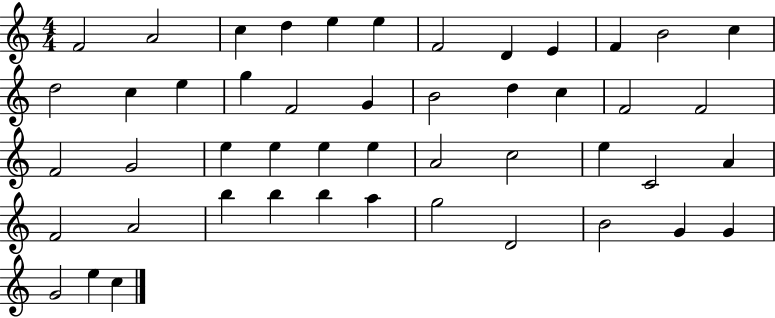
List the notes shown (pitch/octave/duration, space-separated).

F4/h A4/h C5/q D5/q E5/q E5/q F4/h D4/q E4/q F4/q B4/h C5/q D5/h C5/q E5/q G5/q F4/h G4/q B4/h D5/q C5/q F4/h F4/h F4/h G4/h E5/q E5/q E5/q E5/q A4/h C5/h E5/q C4/h A4/q F4/h A4/h B5/q B5/q B5/q A5/q G5/h D4/h B4/h G4/q G4/q G4/h E5/q C5/q